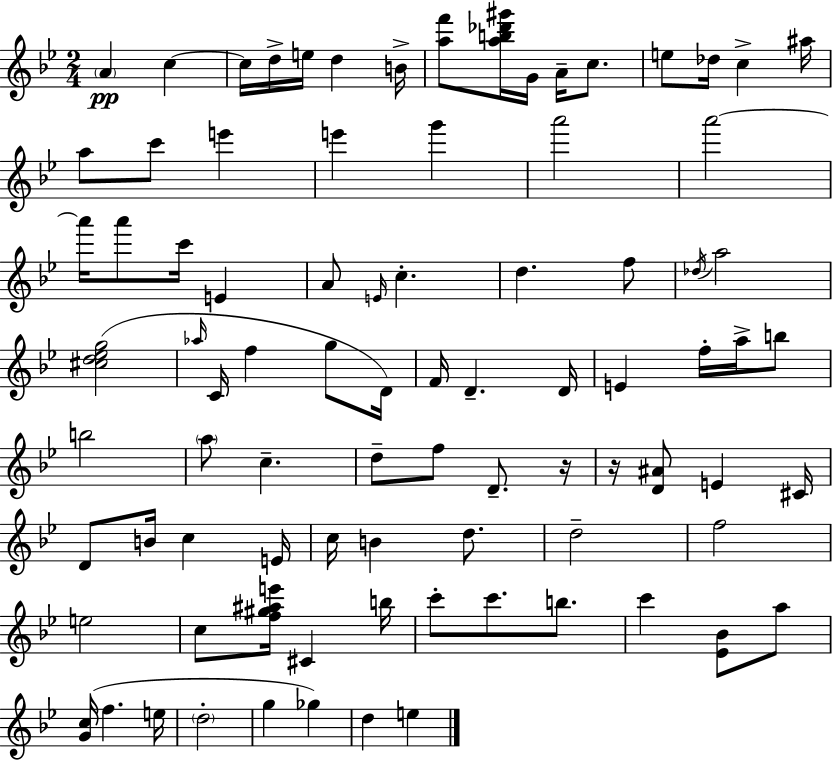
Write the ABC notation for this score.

X:1
T:
M:2/4
L:1/8
K:Gm
!pp!A2 c2- | c/2 !accent!d/2 =e/2 d2 !accent!=B/2 | [af'] [a=b_d'^g']/2 =G/2 !tenuto!A/2 c3/2 | =e _d/2 !accent!c2 ^a/2 |
a c' =e'2 | =e'2 g'2 | a'4 | a'4- |
a'/2 a' c'/2 =E2 | A {=E/2} .c3 | d3 f | {/_d/2} a4 |
([^cdeg]4 | {_a/2} C/2 f2 g D/2) | F/2 !tenuto!D3 D/2 | =E2 .f/2 !accent!a/2 =b |
=b4 | a !tenuto!c3 | !tenuto!d f !tenuto!D3/2 z/2 | z/2 [D^A] =E2 ^C/2 |
D =B/2 c2 =E/2 | c/2 =B2 d3/2 | !tenuto!d4 | f4 |
=e4 | c [f^g^a=e']/2 ^C2 =b/2 | .c' c'3/2 =b3/2 | c'2 [EB] a |
([Gc]/2 f3 =e/2 | .d4 | g2 _g2) | d2 =e2 |]